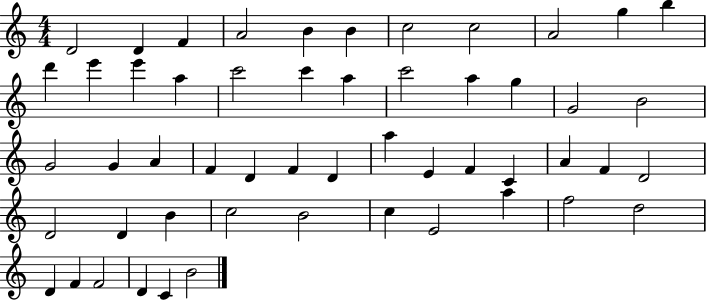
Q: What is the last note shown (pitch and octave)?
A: B4